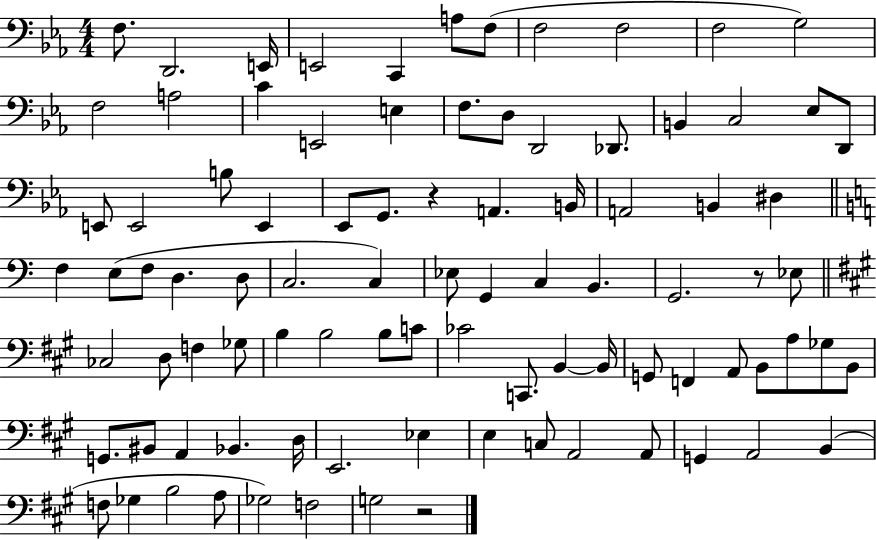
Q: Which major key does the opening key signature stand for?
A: Eb major